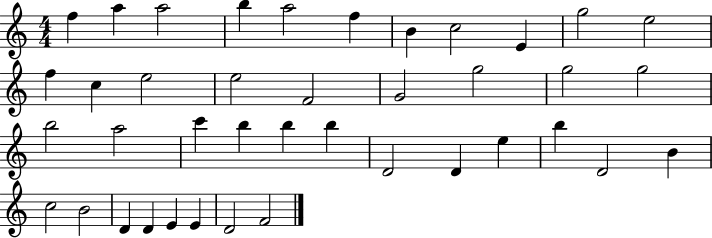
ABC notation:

X:1
T:
M:4/4
L:1/8
K:C
f2 a2 a4 | b2 a4 f2 | B2 c4 E2 | g4 e4 |
f2 c2 e4 | e4 F4 | G4 g4 | g4 g4 |
b4 a4 | c'2 b2 b2 b2 | D4 D2 e2 | b2 D4 B2 |
c4 B4 | D2 D2 E2 E2 | D4 F4 |]